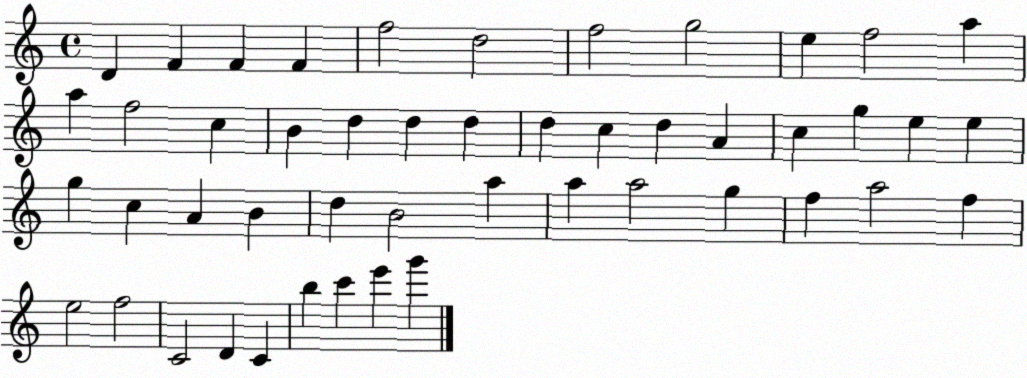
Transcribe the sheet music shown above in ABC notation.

X:1
T:
M:C
L:1/8
K:C
D2 F2 F2 F2 | f4 d4 | f4 g4 | e2 f4 a2 |
a2 f4 c2 | B2 d2 d2 d2 | d2 c2 d2 A2 | c2 g2 e2 e2 |
g2 c2 A2 B2 | d2 B4 a2 | a2 a4 g2 | f2 a4 f2 |
e4 f4 | C4 D2 C2 | b2 c'2 e'2 g'2 |]